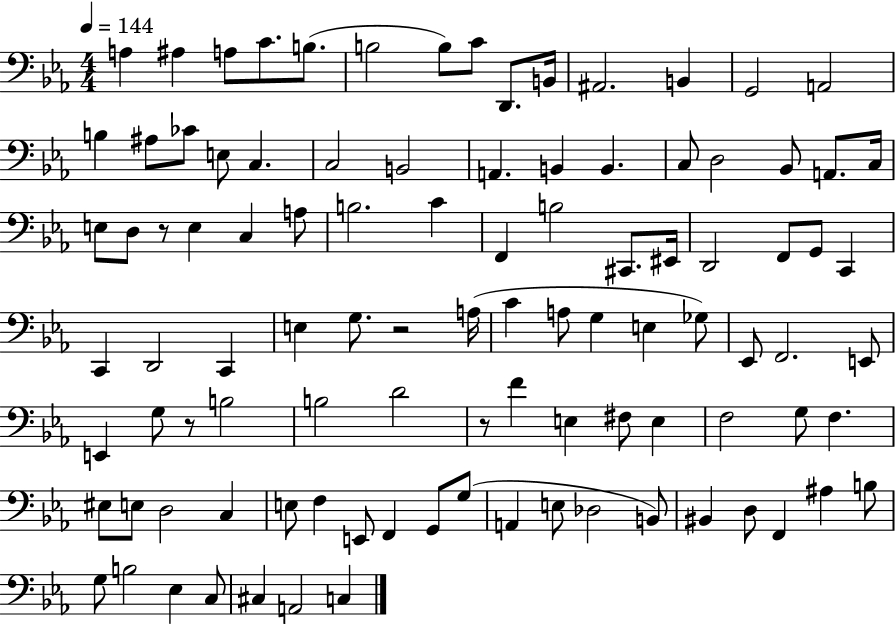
A3/q A#3/q A3/e C4/e. B3/e. B3/h B3/e C4/e D2/e. B2/s A#2/h. B2/q G2/h A2/h B3/q A#3/e Cb4/e E3/e C3/q. C3/h B2/h A2/q. B2/q B2/q. C3/e D3/h Bb2/e A2/e. C3/s E3/e D3/e R/e E3/q C3/q A3/e B3/h. C4/q F2/q B3/h C#2/e. E#2/s D2/h F2/e G2/e C2/q C2/q D2/h C2/q E3/q G3/e. R/h A3/s C4/q A3/e G3/q E3/q Gb3/e Eb2/e F2/h. E2/e E2/q G3/e R/e B3/h B3/h D4/h R/e F4/q E3/q F#3/e E3/q F3/h G3/e F3/q. E#3/e E3/e D3/h C3/q E3/e F3/q E2/e F2/q G2/e G3/e A2/q E3/e Db3/h B2/e B#2/q D3/e F2/q A#3/q B3/e G3/e B3/h Eb3/q C3/e C#3/q A2/h C3/q